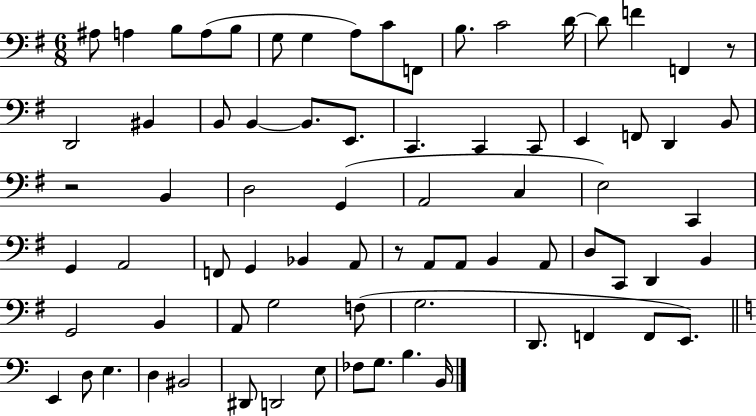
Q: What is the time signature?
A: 6/8